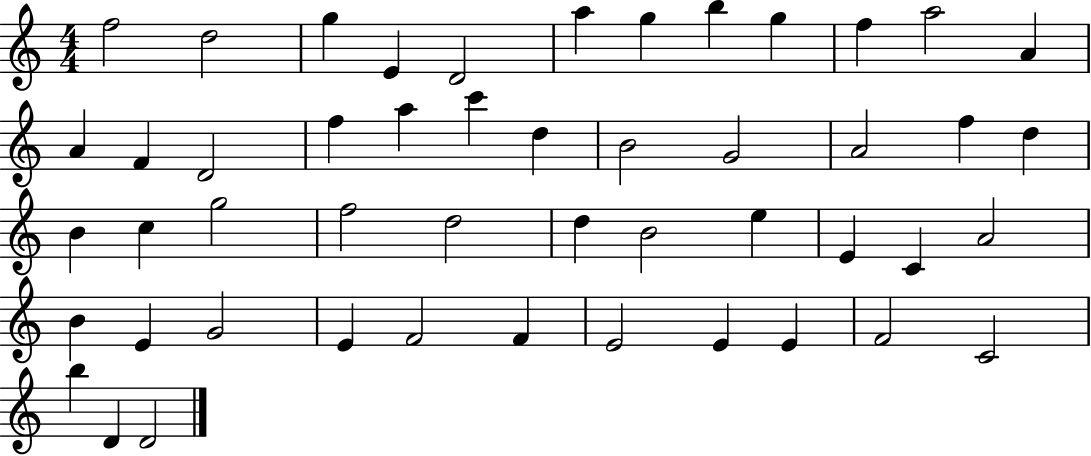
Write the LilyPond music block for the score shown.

{
  \clef treble
  \numericTimeSignature
  \time 4/4
  \key c \major
  f''2 d''2 | g''4 e'4 d'2 | a''4 g''4 b''4 g''4 | f''4 a''2 a'4 | \break a'4 f'4 d'2 | f''4 a''4 c'''4 d''4 | b'2 g'2 | a'2 f''4 d''4 | \break b'4 c''4 g''2 | f''2 d''2 | d''4 b'2 e''4 | e'4 c'4 a'2 | \break b'4 e'4 g'2 | e'4 f'2 f'4 | e'2 e'4 e'4 | f'2 c'2 | \break b''4 d'4 d'2 | \bar "|."
}